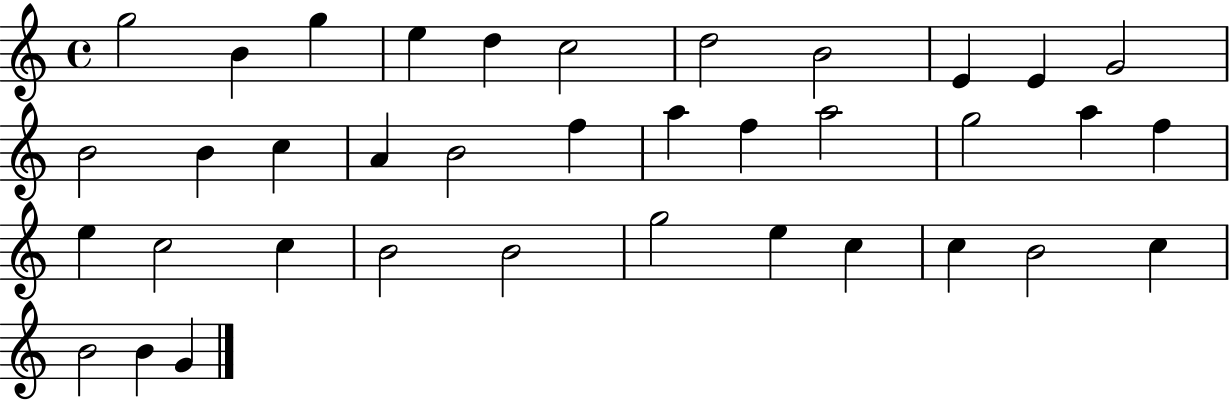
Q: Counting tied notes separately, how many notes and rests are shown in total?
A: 37